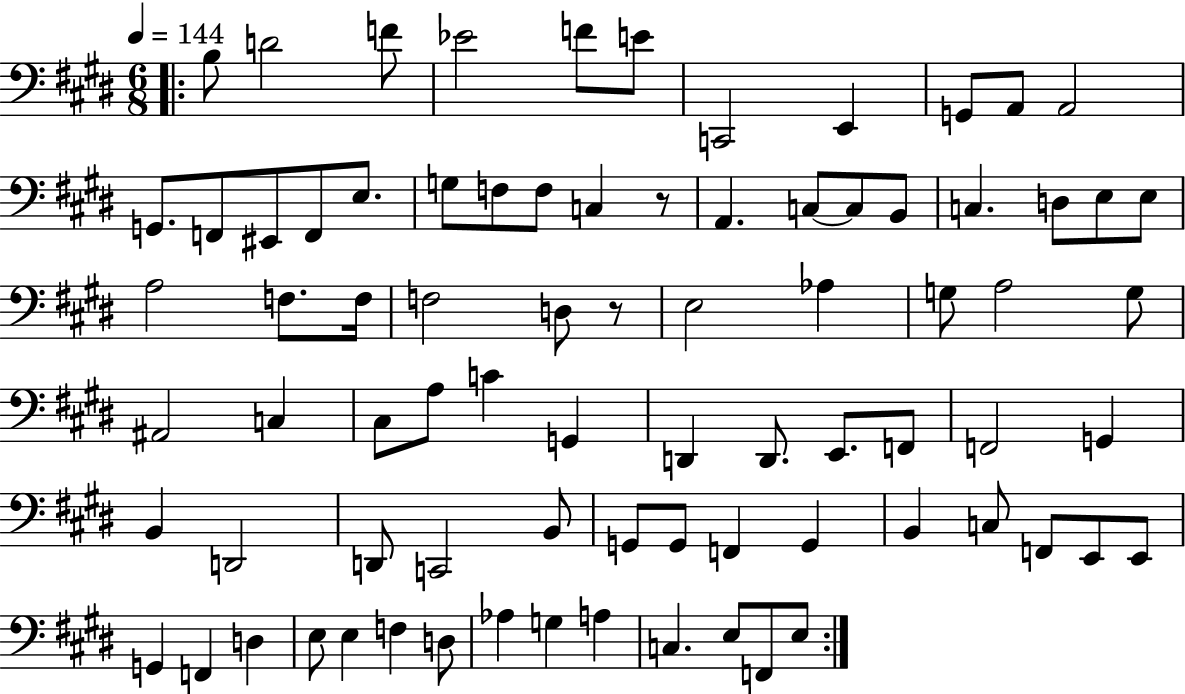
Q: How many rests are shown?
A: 2